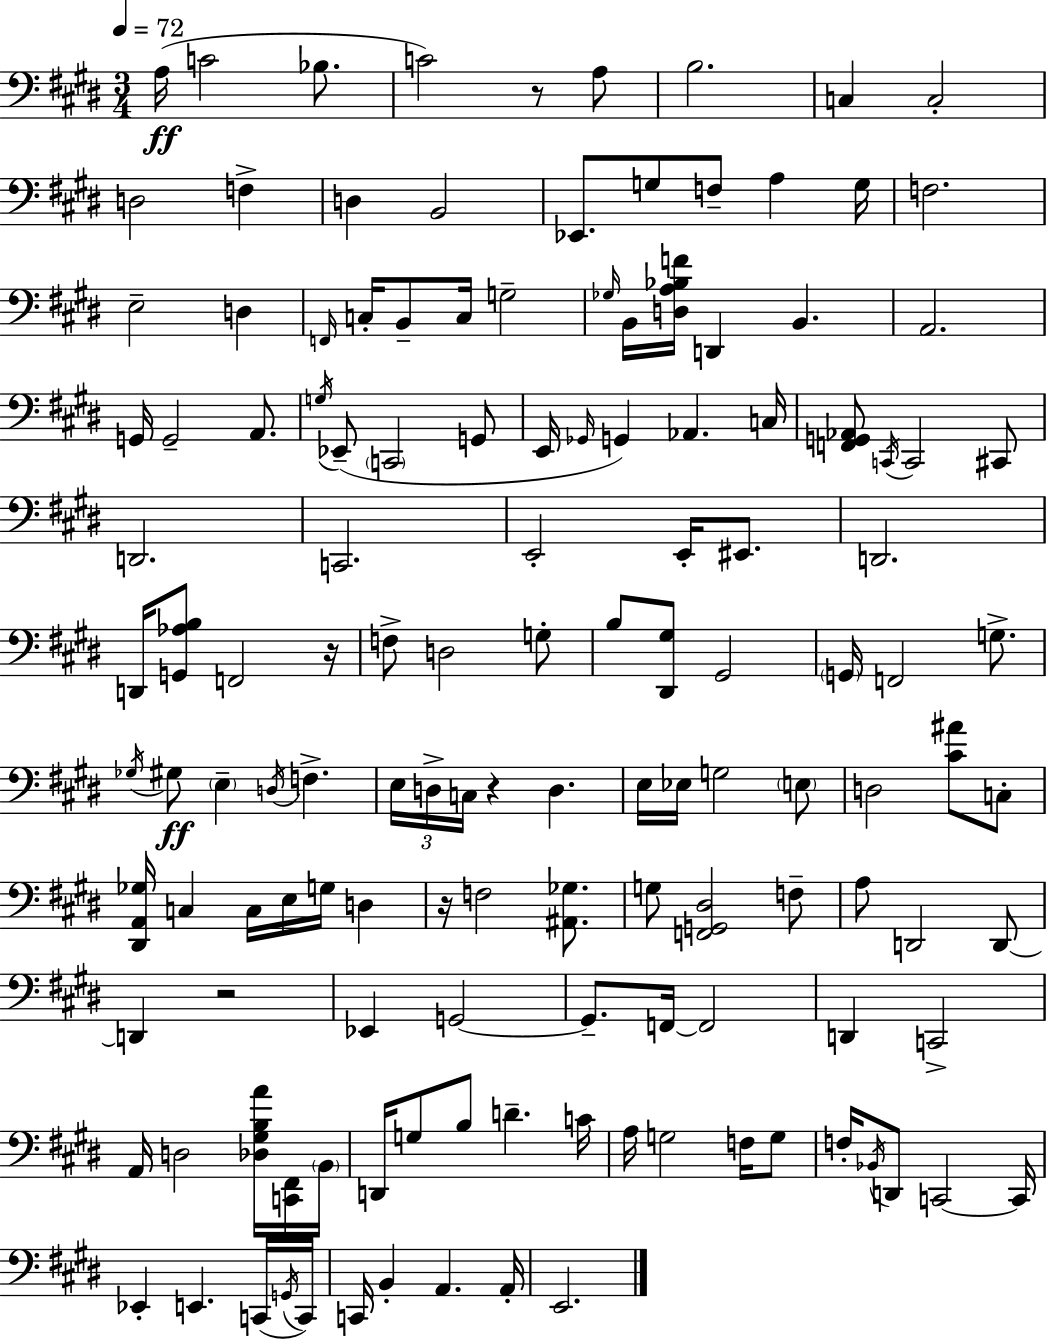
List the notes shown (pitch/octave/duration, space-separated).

A3/s C4/h Bb3/e. C4/h R/e A3/e B3/h. C3/q C3/h D3/h F3/q D3/q B2/h Eb2/e. G3/e F3/e A3/q G3/s F3/h. E3/h D3/q {F2/s} C3/s B2/e C3/s G3/h {Gb3/s} B2/s [D3,A3,Bb3,F4]/s D2/q B2/q. A2/h. G2/s G2/h A2/e. {G3/s} Eb2/e C2/h G2/e E2/s {Gb2/s} G2/q Ab2/q. C3/s [F2,G2,Ab2]/e {C2/s} C2/h C#2/e D2/h. C2/h. E2/h E2/s E#2/e. D2/h. D2/s [G2,Ab3,B3]/e F2/h R/s F3/e D3/h G3/e B3/e [D#2,G#3]/e G#2/h G2/s F2/h G3/e. {Gb3/s} G#3/e E3/q {D3/s} F3/q. 3(E3/s D3/s C3/s) R/q D3/q. E3/s Eb3/s G3/h E3/e D3/h [C#4,A#4]/e C3/e [D#2,A2,Gb3]/s C3/q C3/s E3/s G3/s D3/q R/s F3/h [A#2,Gb3]/e. G3/e [F2,G2,D#3]/h F3/e A3/e D2/h D2/e D2/q R/h Eb2/q G2/h G2/e. F2/s F2/h D2/q C2/h A2/s D3/h [Db3,G#3,B3,A4]/s [C2,F#2]/s B2/s D2/s G3/e B3/e D4/q. C4/s A3/s G3/h F3/s G3/e F3/s {Bb2/s} D2/e C2/h C2/s Eb2/q E2/q. C2/s {G2/s} C2/s C2/s B2/q A2/q. A2/s E2/h.